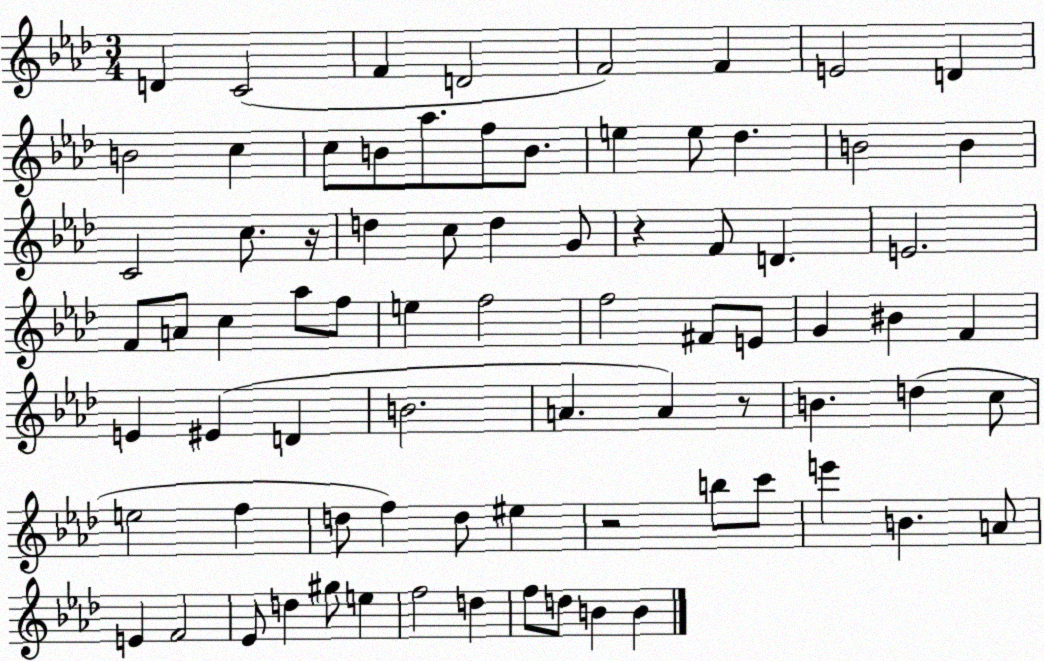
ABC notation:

X:1
T:
M:3/4
L:1/8
K:Ab
=D2 (C4 | F2 =D4 | F4) F2 | =E4 =D2 |
=B4 c2 | c =B a3/2 f =B3/2 | =e2 =e d3 | =B4 =B2 |
C4 c3/2 z/2 | =d2 c =d2 G | z2 F =D3 | =E6 |
F =A c2 _a f | =e2 f4 | f4 ^F =E | G2 ^B2 F2 |
=E2 (^E2 =D2 | =B6 | =A3 =A2) z | =B3 (=d2 c |
=e4 f2 | =d f2) =d ^e2 | z4 =b c' | =e'2 =B3 =A |
=E2 F4 | E =d2 ^g =e2 | f4 =d2 | f =d =B2 =B2 |]